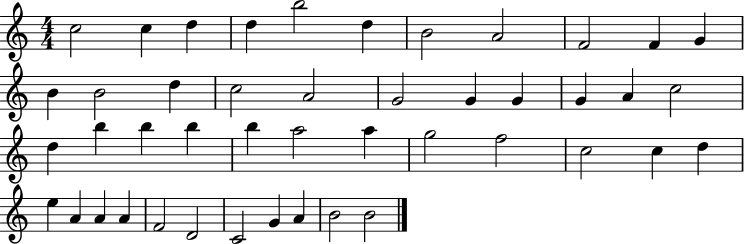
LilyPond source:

{
  \clef treble
  \numericTimeSignature
  \time 4/4
  \key c \major
  c''2 c''4 d''4 | d''4 b''2 d''4 | b'2 a'2 | f'2 f'4 g'4 | \break b'4 b'2 d''4 | c''2 a'2 | g'2 g'4 g'4 | g'4 a'4 c''2 | \break d''4 b''4 b''4 b''4 | b''4 a''2 a''4 | g''2 f''2 | c''2 c''4 d''4 | \break e''4 a'4 a'4 a'4 | f'2 d'2 | c'2 g'4 a'4 | b'2 b'2 | \break \bar "|."
}